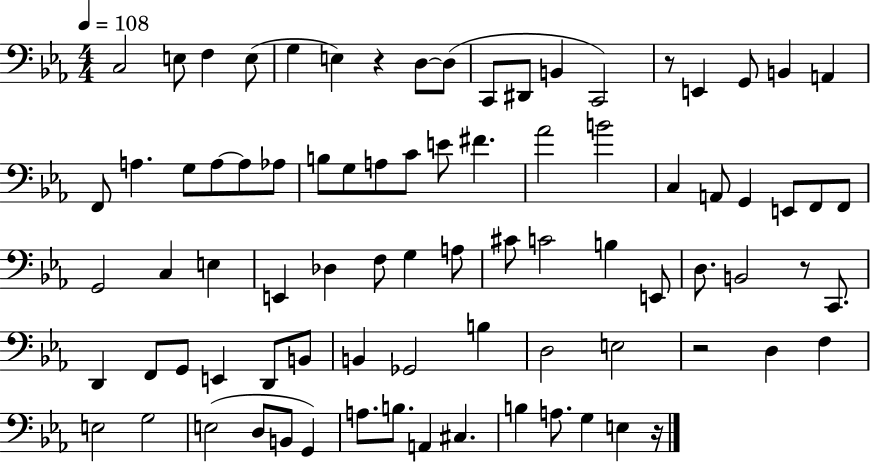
{
  \clef bass
  \numericTimeSignature
  \time 4/4
  \key ees \major
  \tempo 4 = 108
  c2 e8 f4 e8( | g4 e4) r4 d8~ d8( | c,8 dis,8 b,4 c,2) | r8 e,4 g,8 b,4 a,4 | \break f,8 a4. g8 a8~ a8 aes8 | b8 g8 a8 c'8 e'8 fis'4. | aes'2 b'2 | c4 a,8 g,4 e,8 f,8 f,8 | \break g,2 c4 e4 | e,4 des4 f8 g4 a8 | cis'8 c'2 b4 e,8 | d8. b,2 r8 c,8. | \break d,4 f,8 g,8 e,4 d,8 b,8 | b,4 ges,2 b4 | d2 e2 | r2 d4 f4 | \break e2 g2 | e2( d8 b,8 g,4) | a8. b8. a,4 cis4. | b4 a8. g4 e4 r16 | \break \bar "|."
}